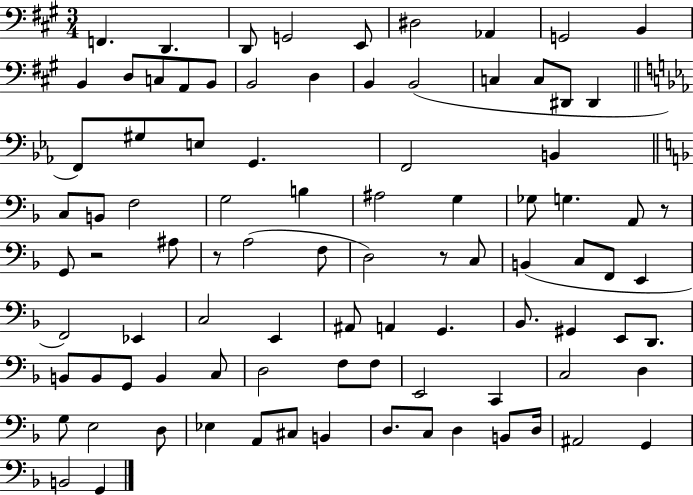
X:1
T:
M:3/4
L:1/8
K:A clef=bass
=F,,3 D,,3 | D,, =G,,4 E,, | ^D,4 _A,,2 | =G,,4 B,,2 |
B,,2 D, =C, A,, B,, | B,,4 D,2 | B,,2 (B,,4 | =C,2 =C, ^D,, ^D,,2 ||
K:Eb clef=bass
F,,) ^G, =E, =G,,3 | F,,4 =B,,2 ||
K:Dm clef=bass
C, =B,, F,4 | G,4 =B,2 | ^A,4 G,2 | _G, =G,3 A,, z |
G,, z4 ^A, | z (A,4 F, | D,4) z C, | (=B,,2 C, F,, E,,2 |
F,,4) _E,,2 | C,4 E,,2 | ^A,, =A,,2 G,,3 | B,,3/2 ^G,,2 E,, D,,3/2 |
=B,, =B,, G,, =B,,2 C, | D,4 F, F, | E,,4 C,,2 | C,4 D,2 |
G, E,4 D, | _E,2 A,, ^C, =B,,2 | D,3/2 C, D,2 =B,, D,/2 | ^A,,4 G,,2 |
=B,,4 G,,2 |]